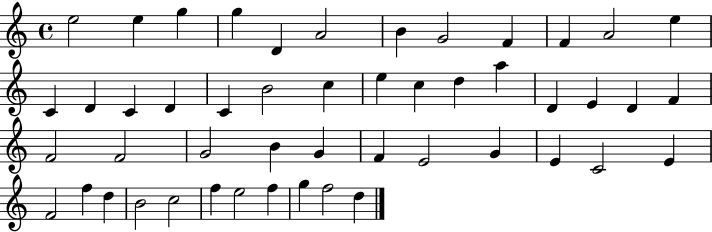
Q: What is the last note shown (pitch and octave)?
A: D5